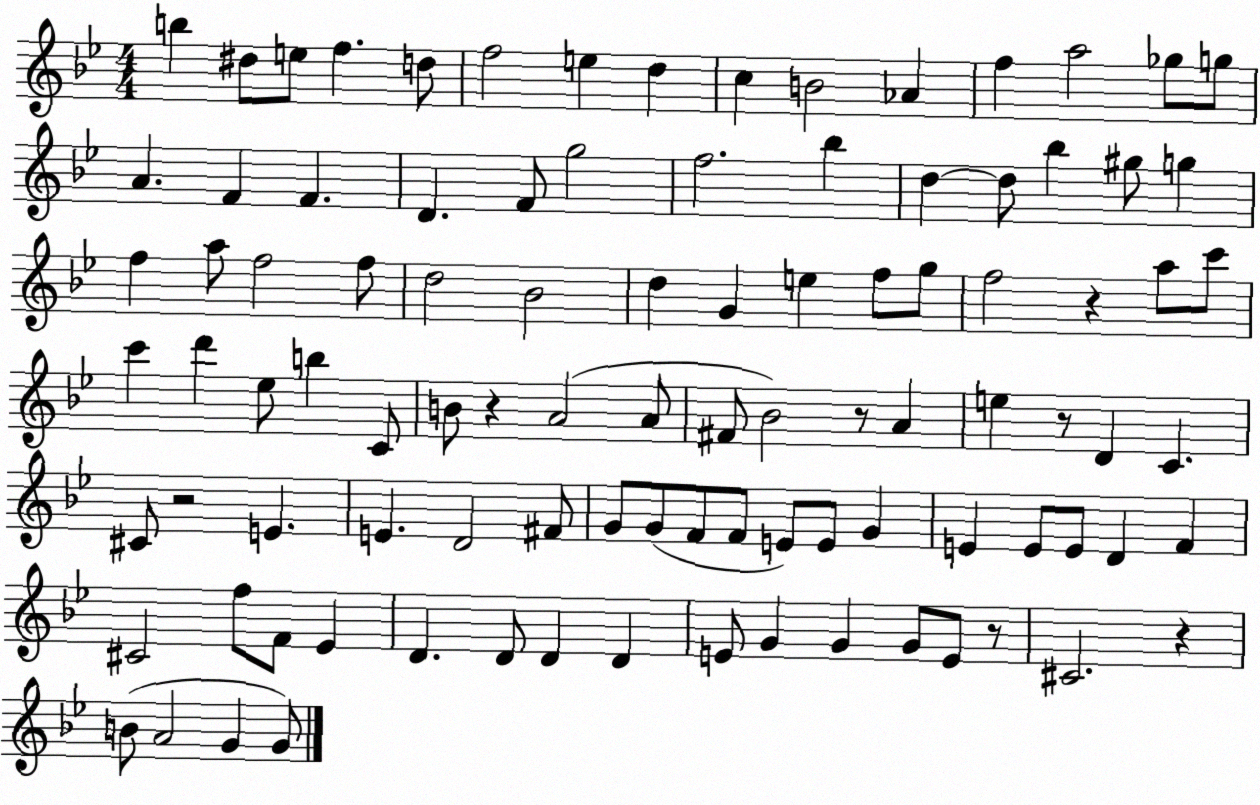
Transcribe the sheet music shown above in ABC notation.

X:1
T:
M:4/4
L:1/8
K:Bb
=b2 ^d =e f3 =d | f4 =e2 d2 | c2 =B4 _A2 | f2 a4 _g =g |
A3 F2 F3 | D3 F g4 | f6 b2 | d2- d b2 ^g =g2 |
f2 a f4 f | d4 B4 | d2 G2 =e2 f g | f4 z2 a c' |
c'2 d'2 e =b2 C | =B z2 (A4 A | ^F B4) z A2 | =e2 z D2 C3 |
^C z4 =E3 | =E3 D4 ^F | G (G F F =E) =E G2 | =E2 =E =E D2 F2 |
^C4 f F E2 | D3 D D2 D2 | =E G2 G2 G =E z | ^C6 z2 |
(=B A4 G2 G) |]